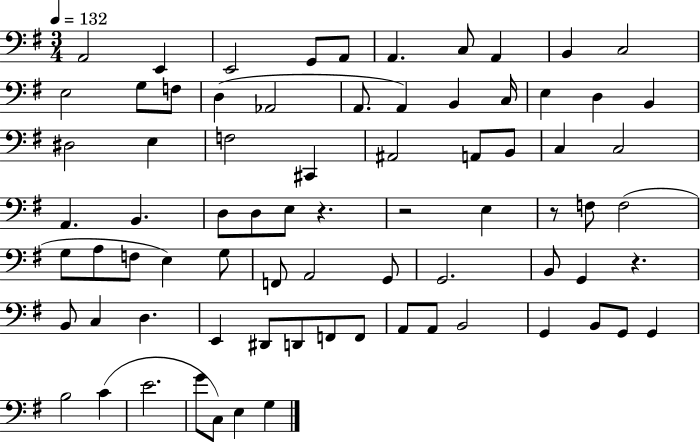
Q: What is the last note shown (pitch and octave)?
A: G3